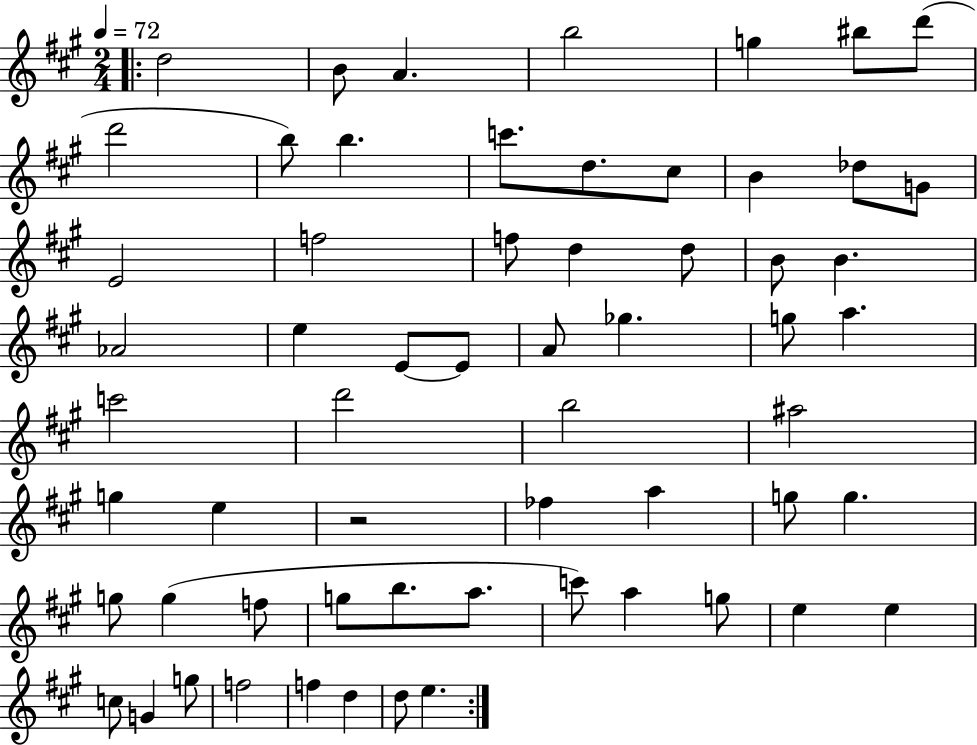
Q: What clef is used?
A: treble